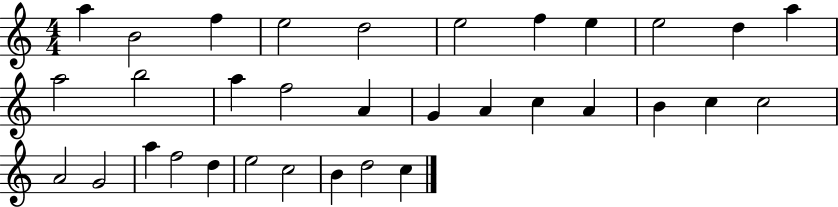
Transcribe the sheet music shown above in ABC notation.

X:1
T:
M:4/4
L:1/8
K:C
a2 B4 f2 | e4 d4 | e4 f2 e2 | e4 d2 a2 |
a4 b4 | a2 f4 A2 | G2 A2 c2 A2 | B2 c2 c4 |
A4 G4 | a2 f4 d2 | e4 c4 | B2 d4 c2 |]